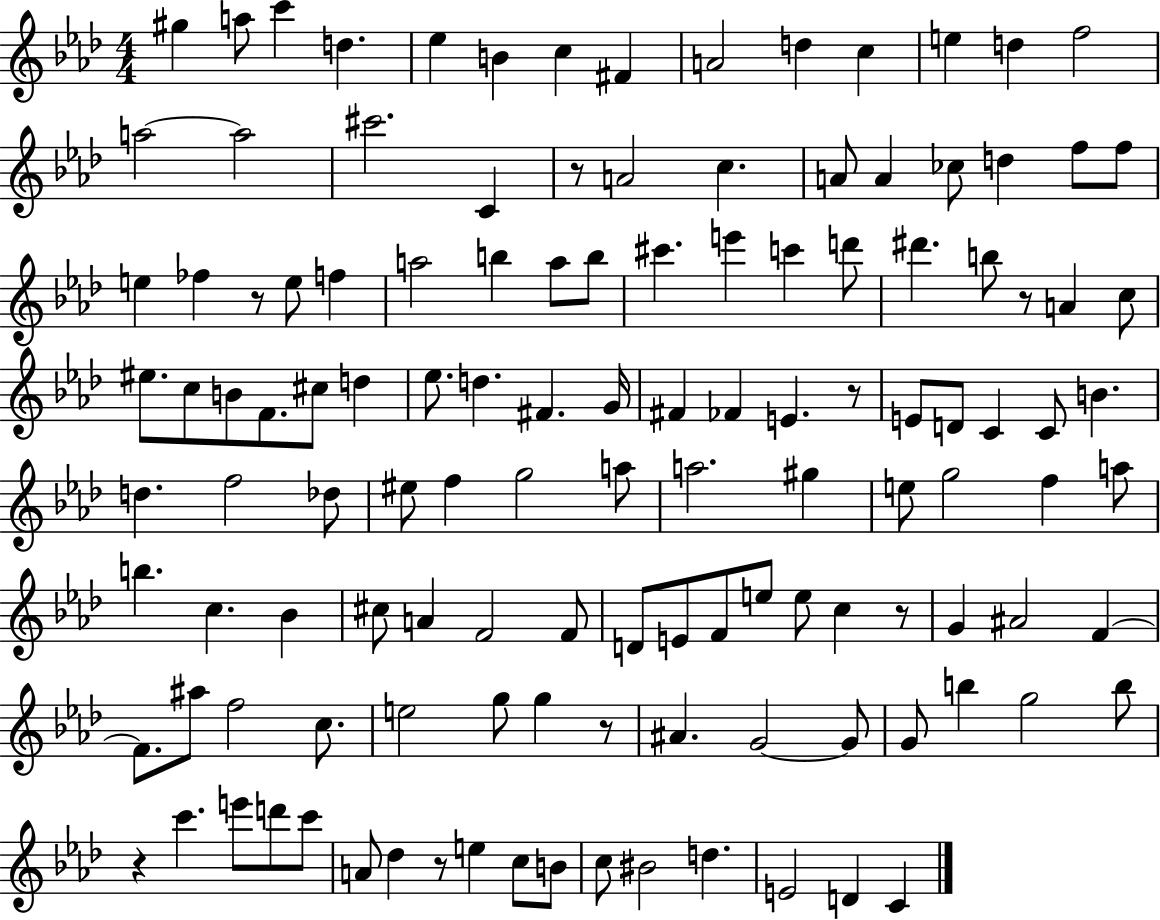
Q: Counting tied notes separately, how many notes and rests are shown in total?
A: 126